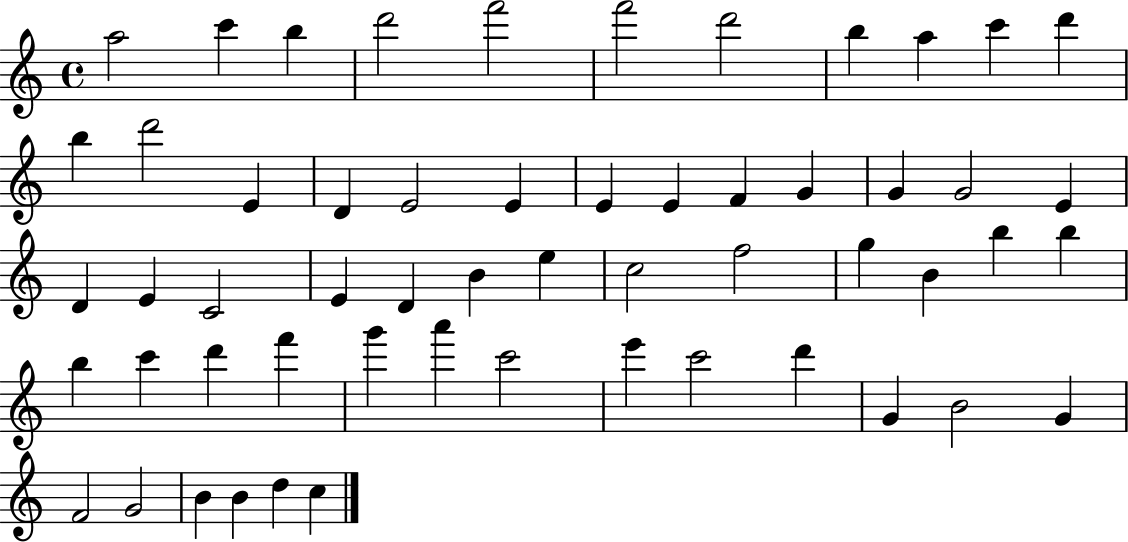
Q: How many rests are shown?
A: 0